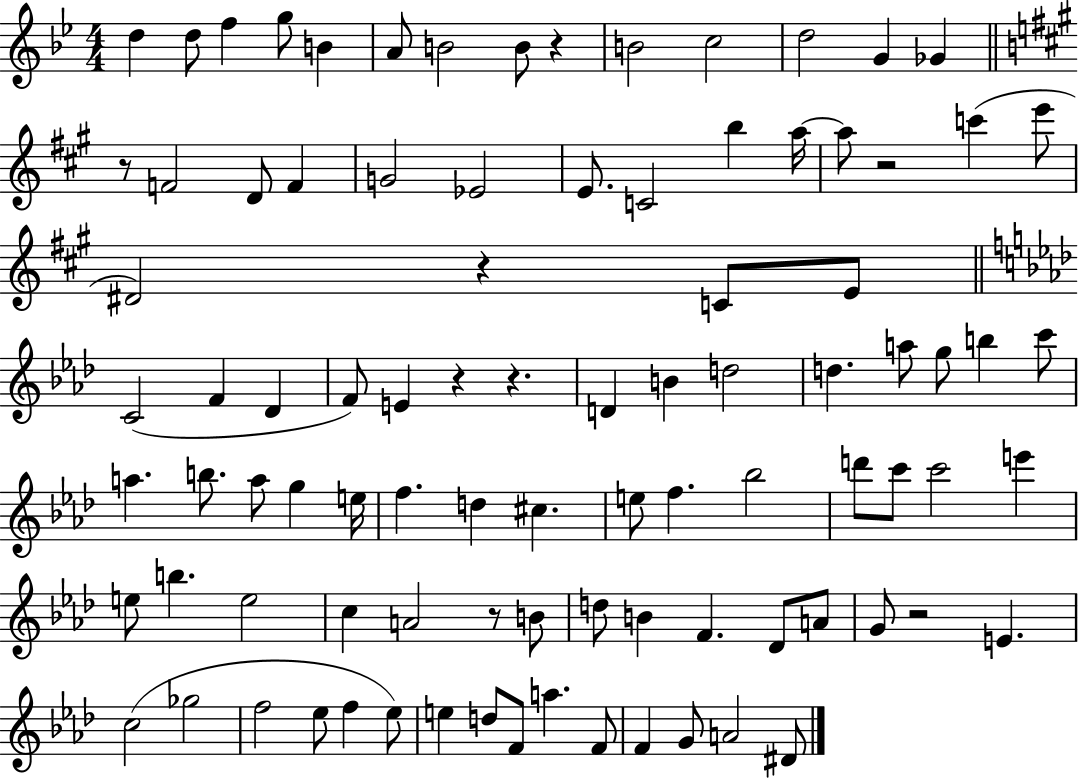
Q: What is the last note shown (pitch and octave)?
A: D#4